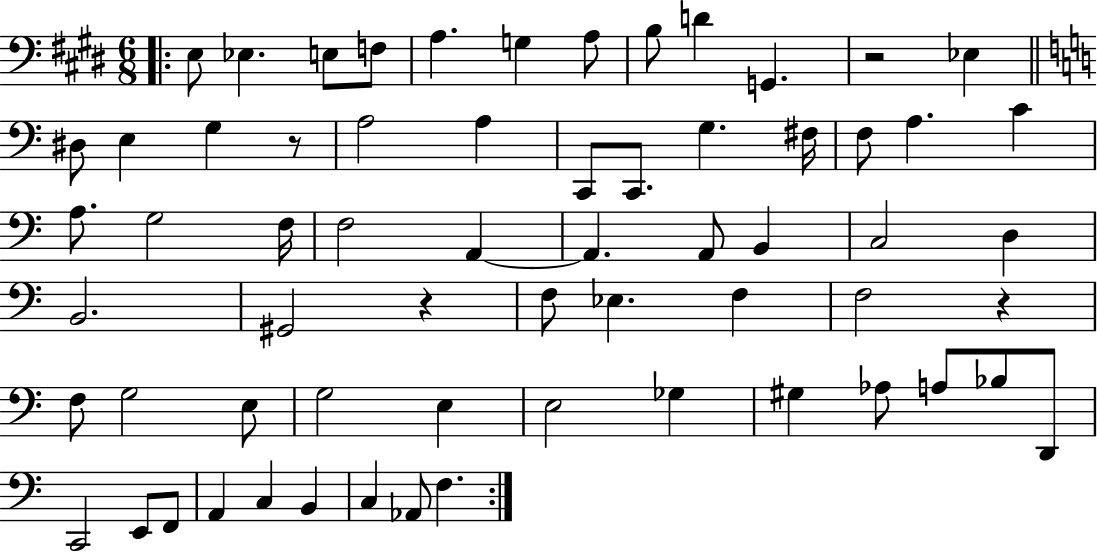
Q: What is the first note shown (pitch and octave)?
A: E3